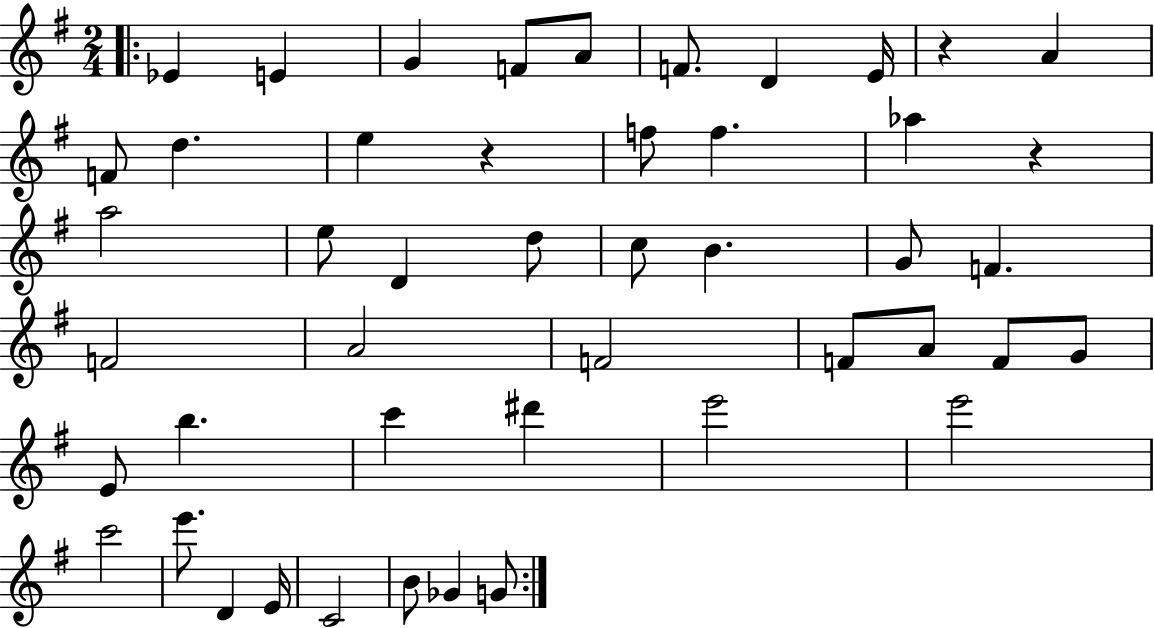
Eb4/q E4/q G4/q F4/e A4/e F4/e. D4/q E4/s R/q A4/q F4/e D5/q. E5/q R/q F5/e F5/q. Ab5/q R/q A5/h E5/e D4/q D5/e C5/e B4/q. G4/e F4/q. F4/h A4/h F4/h F4/e A4/e F4/e G4/e E4/e B5/q. C6/q D#6/q E6/h E6/h C6/h E6/e. D4/q E4/s C4/h B4/e Gb4/q G4/e